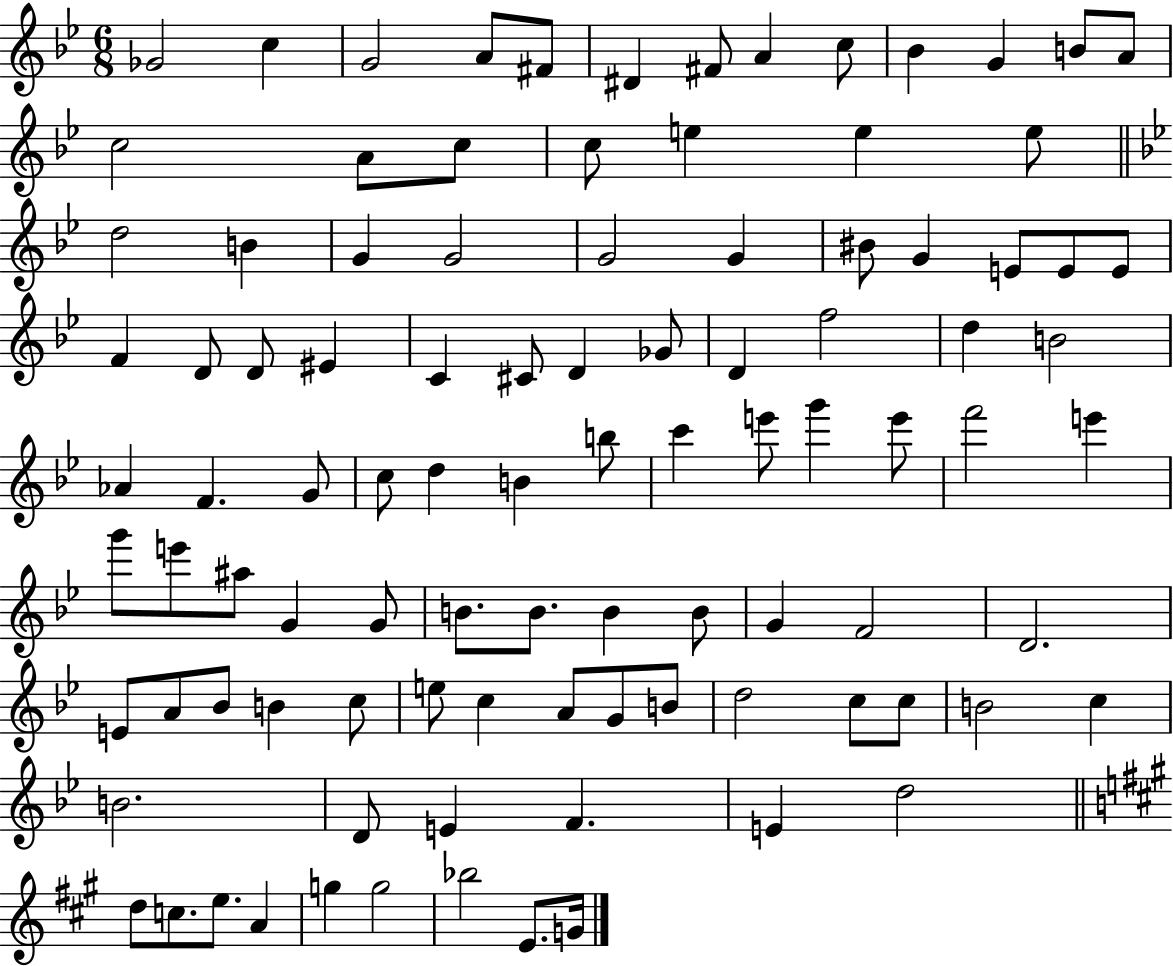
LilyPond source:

{
  \clef treble
  \numericTimeSignature
  \time 6/8
  \key bes \major
  ges'2 c''4 | g'2 a'8 fis'8 | dis'4 fis'8 a'4 c''8 | bes'4 g'4 b'8 a'8 | \break c''2 a'8 c''8 | c''8 e''4 e''4 e''8 | \bar "||" \break \key g \minor d''2 b'4 | g'4 g'2 | g'2 g'4 | bis'8 g'4 e'8 e'8 e'8 | \break f'4 d'8 d'8 eis'4 | c'4 cis'8 d'4 ges'8 | d'4 f''2 | d''4 b'2 | \break aes'4 f'4. g'8 | c''8 d''4 b'4 b''8 | c'''4 e'''8 g'''4 e'''8 | f'''2 e'''4 | \break g'''8 e'''8 ais''8 g'4 g'8 | b'8. b'8. b'4 b'8 | g'4 f'2 | d'2. | \break e'8 a'8 bes'8 b'4 c''8 | e''8 c''4 a'8 g'8 b'8 | d''2 c''8 c''8 | b'2 c''4 | \break b'2. | d'8 e'4 f'4. | e'4 d''2 | \bar "||" \break \key a \major d''8 c''8. e''8. a'4 | g''4 g''2 | bes''2 e'8. g'16 | \bar "|."
}